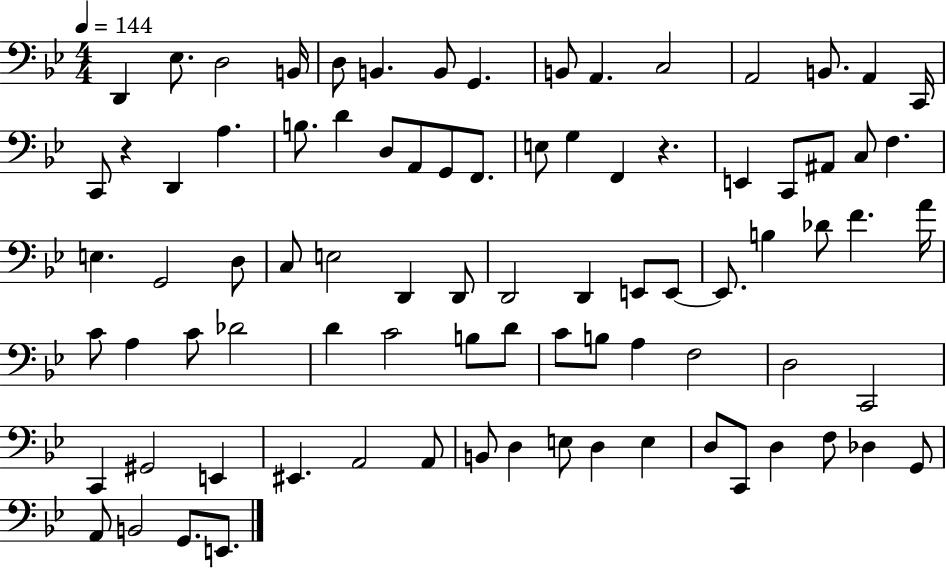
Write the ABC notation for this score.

X:1
T:
M:4/4
L:1/8
Q:1/4=144
K:Bb clef=bass
D,,2 E,3/2 D,4 =B,,/2 | D, =B,,3 =B,, G,,3 | =B,, A,,3 C,4 | A,,4 =B,,3/2 A,,2 C,,/2 |
C,, z2 D,,2 A,3 | =B,3/2 D2 D, A,, G,, F,,3/2 | =E, G,2 F,,2 z3 | =E,,2 C,, ^A,, C, F,3 |
=E,3 G,,4 D, | C, =E,4 D,,2 D,, | D,,4 D,,2 =E,, =E,,- | =E,,3/2 =B,2 _D F3 A/2 |
C A,2 C _D4 | D2 C4 =B, D | C =B, A,2 F,4 | D,4 C,,4 |
C,,2 ^G,,4 =E,,2 | ^E,,3 A,,4 A,, | =B,, D,2 =E, D,2 =E,2 | D, C,, D,2 F, _D,2 G,, |
A,, =B,,4 G,,3/2 =E,,3/2 |]